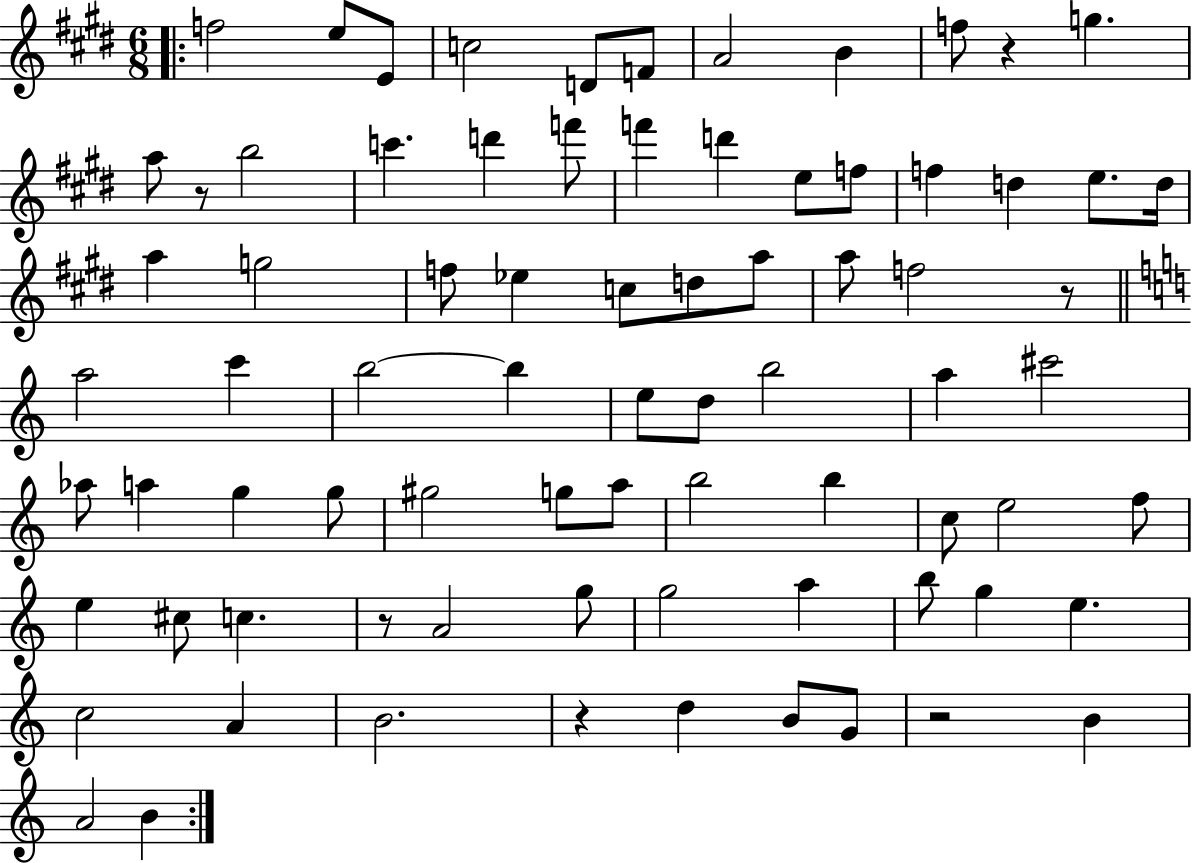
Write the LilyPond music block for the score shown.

{
  \clef treble
  \numericTimeSignature
  \time 6/8
  \key e \major
  \repeat volta 2 { \bar ".|:" f''2 e''8 e'8 | c''2 d'8 f'8 | a'2 b'4 | f''8 r4 g''4. | \break a''8 r8 b''2 | c'''4. d'''4 f'''8 | f'''4 d'''4 e''8 f''8 | f''4 d''4 e''8. d''16 | \break a''4 g''2 | f''8 ees''4 c''8 d''8 a''8 | a''8 f''2 r8 | \bar "||" \break \key a \minor a''2 c'''4 | b''2~ b''4 | e''8 d''8 b''2 | a''4 cis'''2 | \break aes''8 a''4 g''4 g''8 | gis''2 g''8 a''8 | b''2 b''4 | c''8 e''2 f''8 | \break e''4 cis''8 c''4. | r8 a'2 g''8 | g''2 a''4 | b''8 g''4 e''4. | \break c''2 a'4 | b'2. | r4 d''4 b'8 g'8 | r2 b'4 | \break a'2 b'4 | }
}